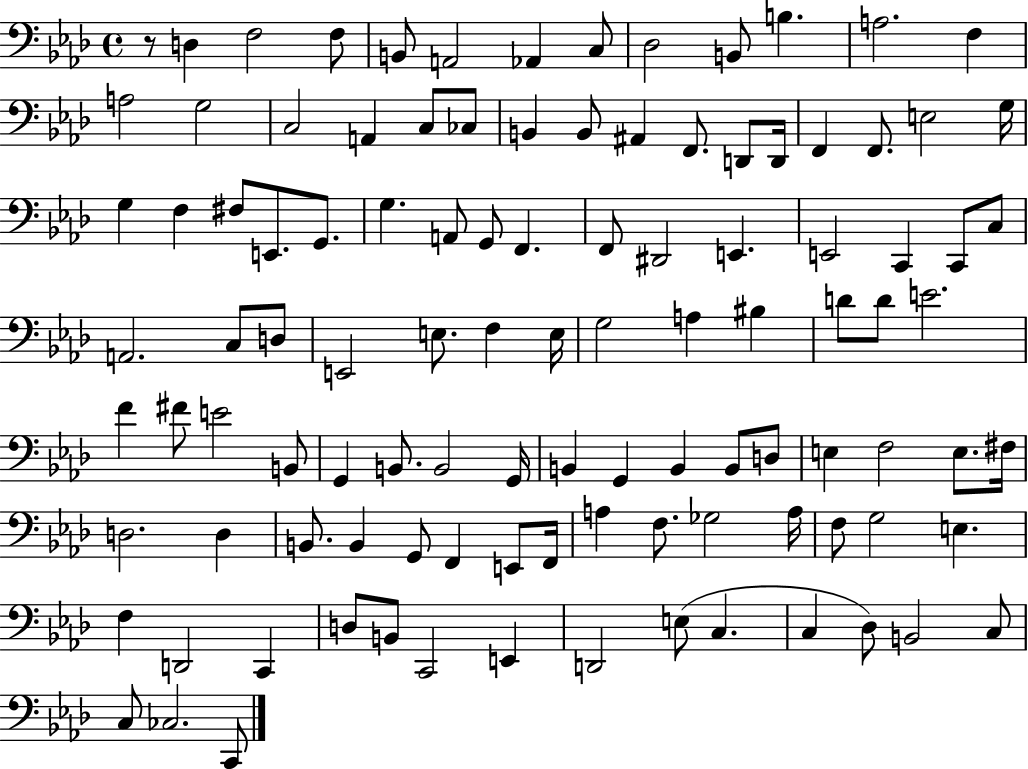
{
  \clef bass
  \time 4/4
  \defaultTimeSignature
  \key aes \major
  r8 d4 f2 f8 | b,8 a,2 aes,4 c8 | des2 b,8 b4. | a2. f4 | \break a2 g2 | c2 a,4 c8 ces8 | b,4 b,8 ais,4 f,8. d,8 d,16 | f,4 f,8. e2 g16 | \break g4 f4 fis8 e,8. g,8. | g4. a,8 g,8 f,4. | f,8 dis,2 e,4. | e,2 c,4 c,8 c8 | \break a,2. c8 d8 | e,2 e8. f4 e16 | g2 a4 bis4 | d'8 d'8 e'2. | \break f'4 fis'8 e'2 b,8 | g,4 b,8. b,2 g,16 | b,4 g,4 b,4 b,8 d8 | e4 f2 e8. fis16 | \break d2. d4 | b,8. b,4 g,8 f,4 e,8 f,16 | a4 f8. ges2 a16 | f8 g2 e4. | \break f4 d,2 c,4 | d8 b,8 c,2 e,4 | d,2 e8( c4. | c4 des8) b,2 c8 | \break c8 ces2. c,8 | \bar "|."
}